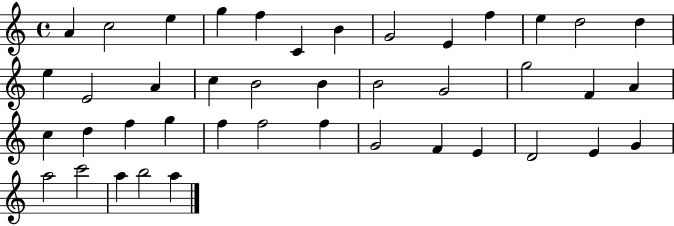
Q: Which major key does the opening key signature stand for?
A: C major